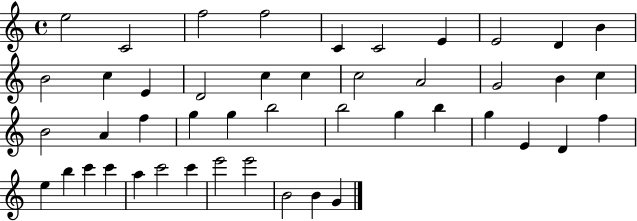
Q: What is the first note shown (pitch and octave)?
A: E5